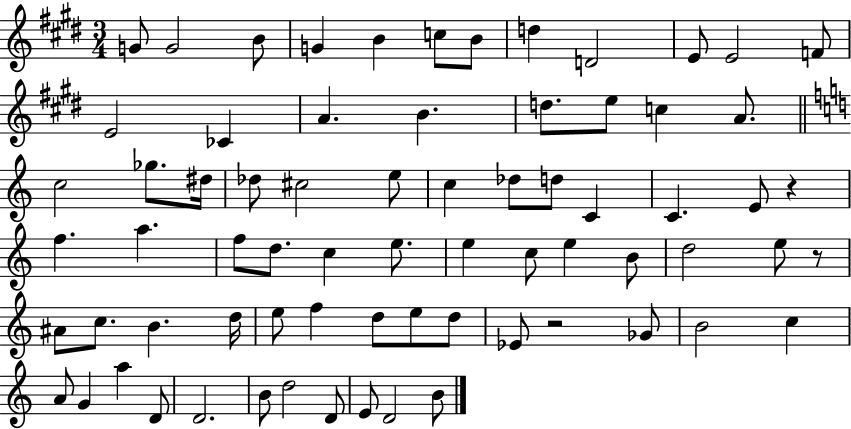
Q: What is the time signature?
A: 3/4